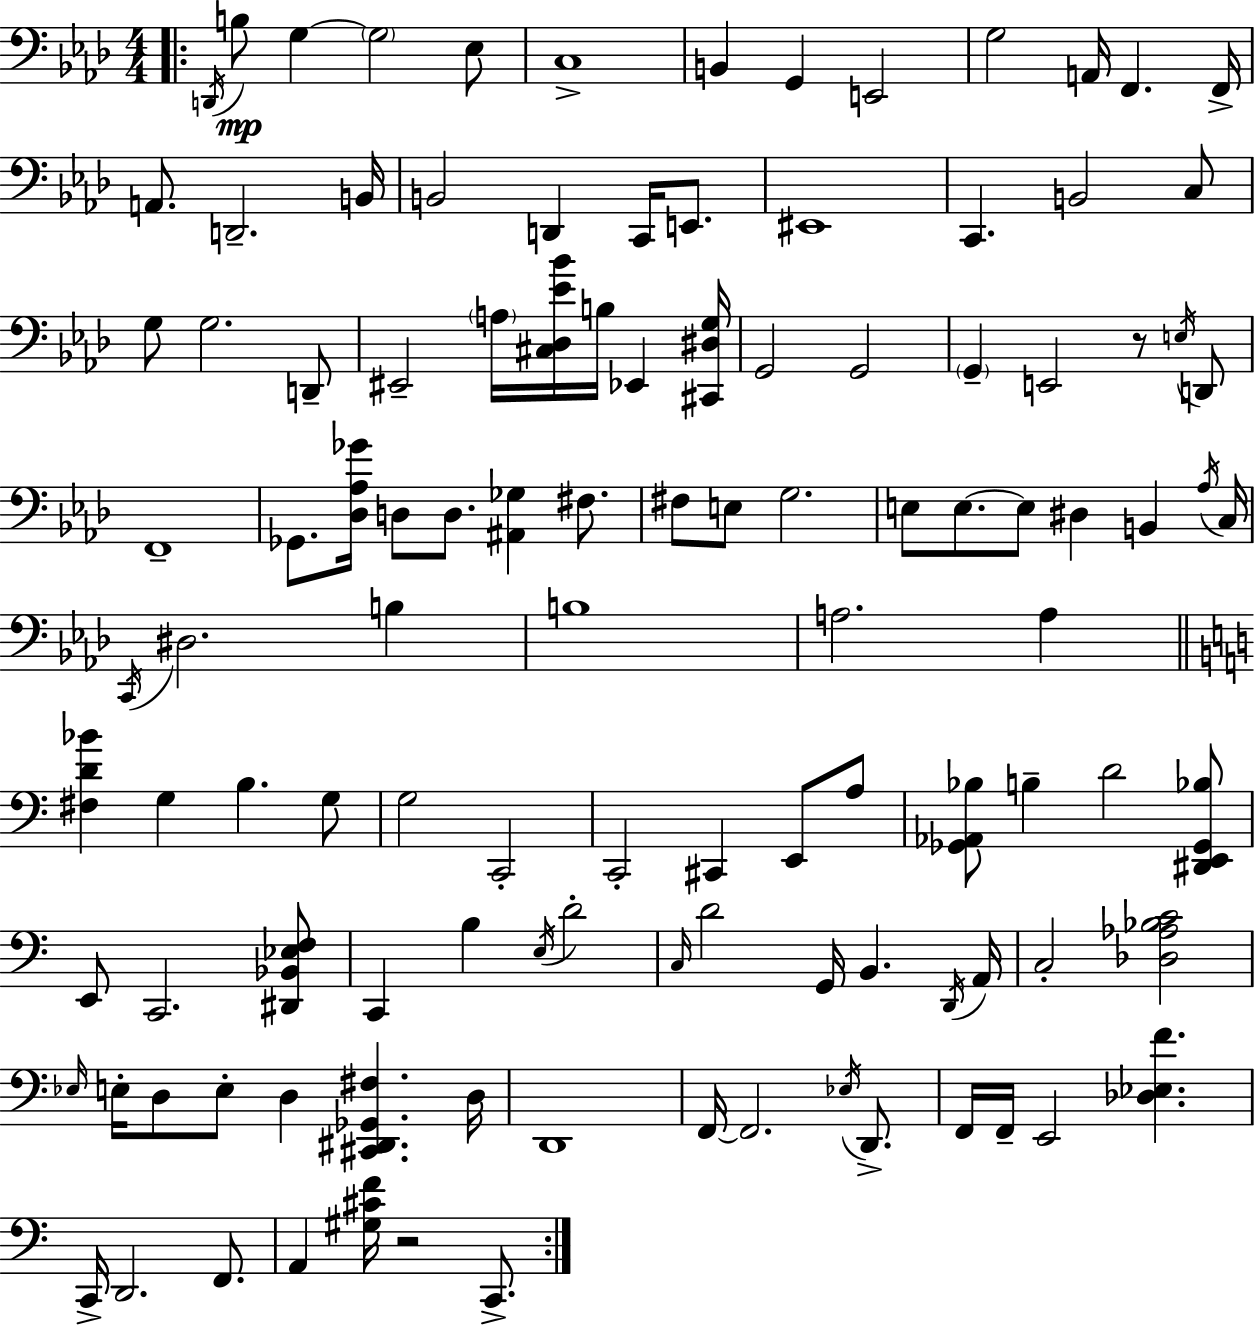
{D2/s} B3/e G3/q G3/h Eb3/e C3/w B2/q G2/q E2/h G3/h A2/s F2/q. F2/s A2/e. D2/h. B2/s B2/h D2/q C2/s E2/e. E#2/w C2/q. B2/h C3/e G3/e G3/h. D2/e E#2/h A3/s [C#3,Db3,Eb4,Bb4]/s B3/s Eb2/q [C#2,D#3,G3]/s G2/h G2/h G2/q E2/h R/e {E3/s} D2/e F2/w Gb2/e. [Db3,Ab3,Gb4]/s D3/e D3/e. [A#2,Gb3]/q F#3/e. F#3/e E3/e G3/h. E3/e E3/e. E3/e D#3/q B2/q {Ab3/s} C3/s {C2/s} D#3/h. B3/q B3/w A3/h. A3/q [F#3,D4,Bb4]/q G3/q B3/q. G3/e G3/h C2/h C2/h C#2/q E2/e A3/e [Gb2,Ab2,Bb3]/e B3/q D4/h [D#2,E2,Gb2,Bb3]/e E2/e C2/h. [D#2,Bb2,Eb3,F3]/e C2/q B3/q {E3/s} D4/h {C3/s} D4/h G2/s B2/q. {D2/s} A2/s C3/h [Db3,Ab3,Bb3,C4]/h {Eb3/s} E3/s D3/e E3/e D3/q [C#2,D#2,Gb2,F#3]/q. D3/s D2/w F2/s F2/h. {Eb3/s} D2/e. F2/s F2/s E2/h [Db3,Eb3,F4]/q. C2/s D2/h. F2/e. A2/q [G#3,C#4,F4]/s R/h C2/e.